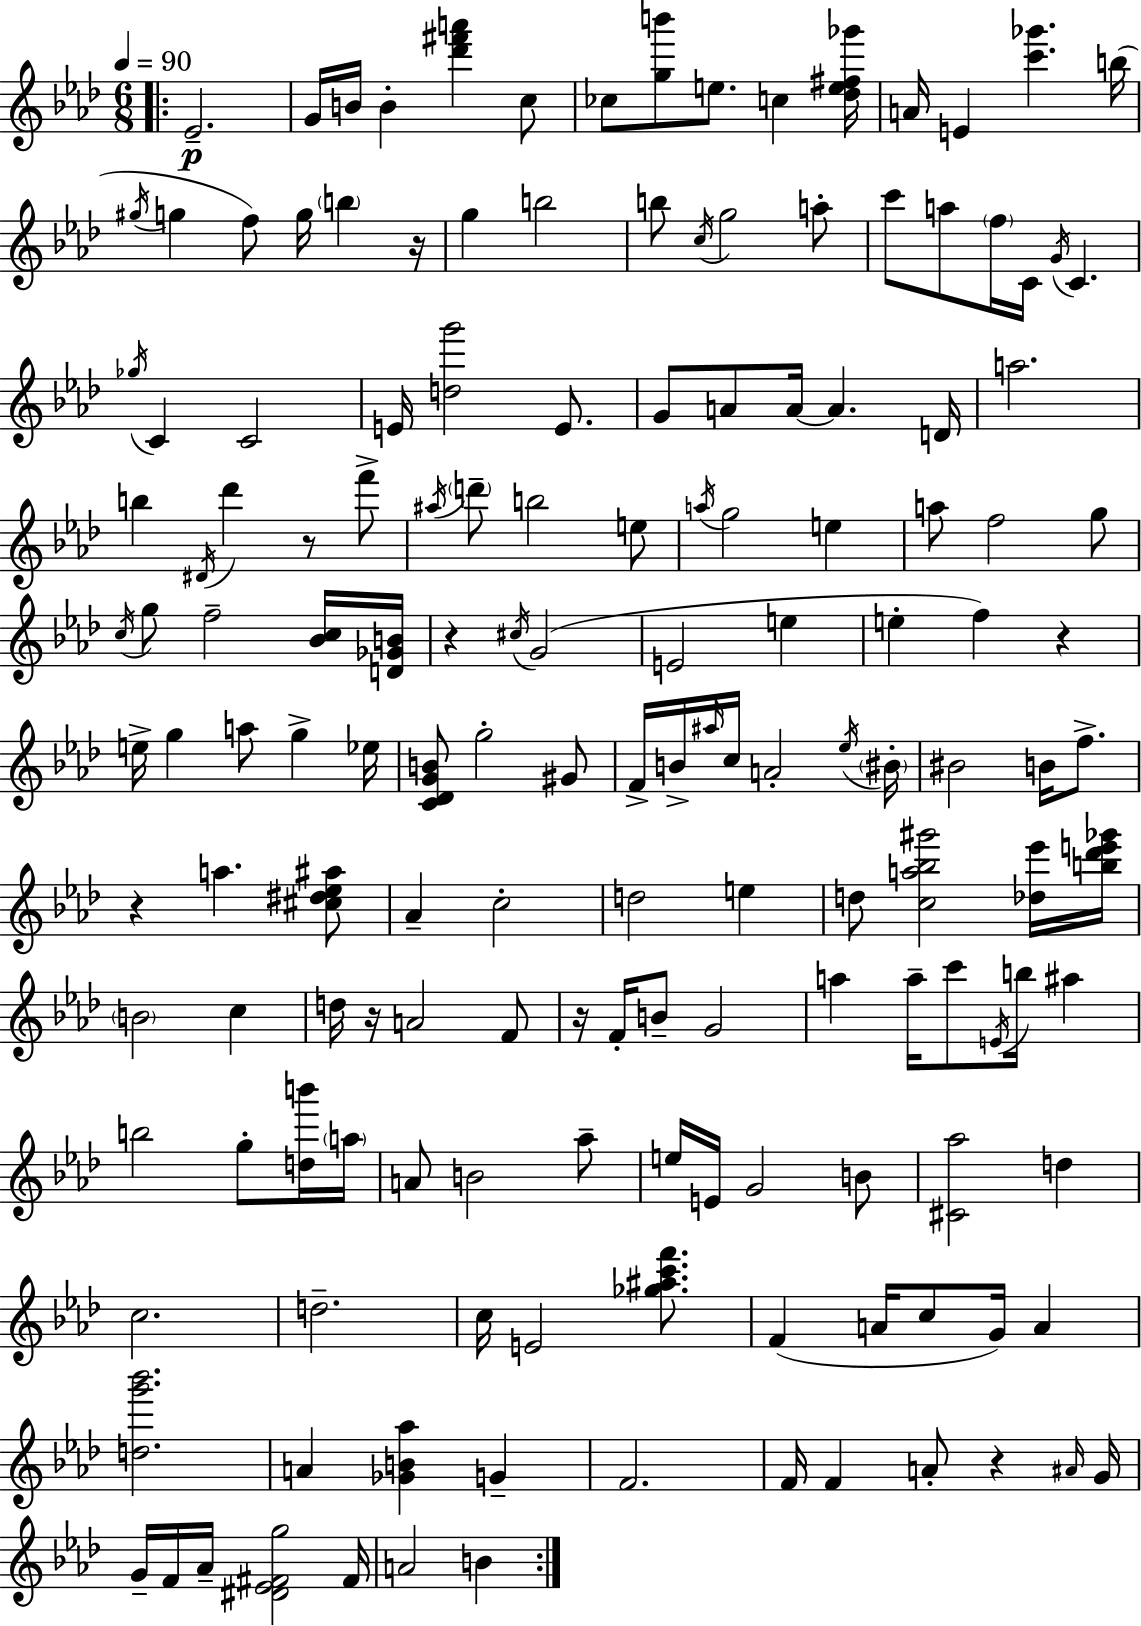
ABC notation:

X:1
T:
M:6/8
L:1/8
Q:1/4=90
K:Fm
|: !p!!tenuto!E6 | G/2 =B/2 .=B2 [d'^f'=a']2 c | _c [g=b'] =e3/2 =c2 [d=e^f_g']/2 | =A/2 =E2 [c'_g']3 (=b/2 |
{/^g/2} =g2 f) =g/2 =b2 z/2 | g2 =b4 | =b {/c/2} g4 .=a | c' =a f/2 C/2 {/G/2} C3 |
{/_g/2} C2 C4 | =E/2 [=dg']4 =E3/2 | G =A =A/2- =A3 =D/2 | =a6 |
=b2 {/^D/2} _d'2 z !accent!f' | {/^a/2} !tenuto!=d' =b4 =e | {/=a/2} g4 =e2 | =a f4 g |
{/c/2} g !tenuto!f4 [Bc]/2 [=D_G=B]/2 | z2 {/^c/2} (G4 | =E4 =e2 | .=e2 f2) z2 |
!accent!=e/2 g2 =a !accent!g2 _e/2 | [CDG=B] .g4 ^G | !accent!F/2 !accent!=B/2 {^a/2} c/2 .=A4 {/e/2} .^B/2 | ^B4 =B/2 !accent!f3/2 |
z2 =a3 [^c^de^a] | !tenuto!A2 .c4 | =d4 =e2 | =d [c=ab^g']4 [_de']/2 [=b_d'=e'_g']/2 |
=B4 c2 | =d/2 z/2 =A4 F | z/2 .F/2 !tenuto!=B G4 | =a2 !tenuto!=a/2 c' {/=E/2} =b/2 ^a2 |
=b4 .g [=d=b']/2 =a/2 | =A =B4 !tenuto!_a | =e/2 =E/2 G4 =B | [^Ca]4 =d2 |
c6 | !tenuto!=d6 | c/2 =E4 [_g^ac'f']3/2 | (F2 =A/2 c G/2) =A2 |
[=dg'b']6 | =A2 [_G=B_a]2 !tenuto!=G2 | F6 | F/2 F2 .=A z2 {^A/2} G/2 |
!tenuto!G/2 F/2 !tenuto!A/2 [^DE^Fg]4 ^F/2 | =A4 =B2 :|